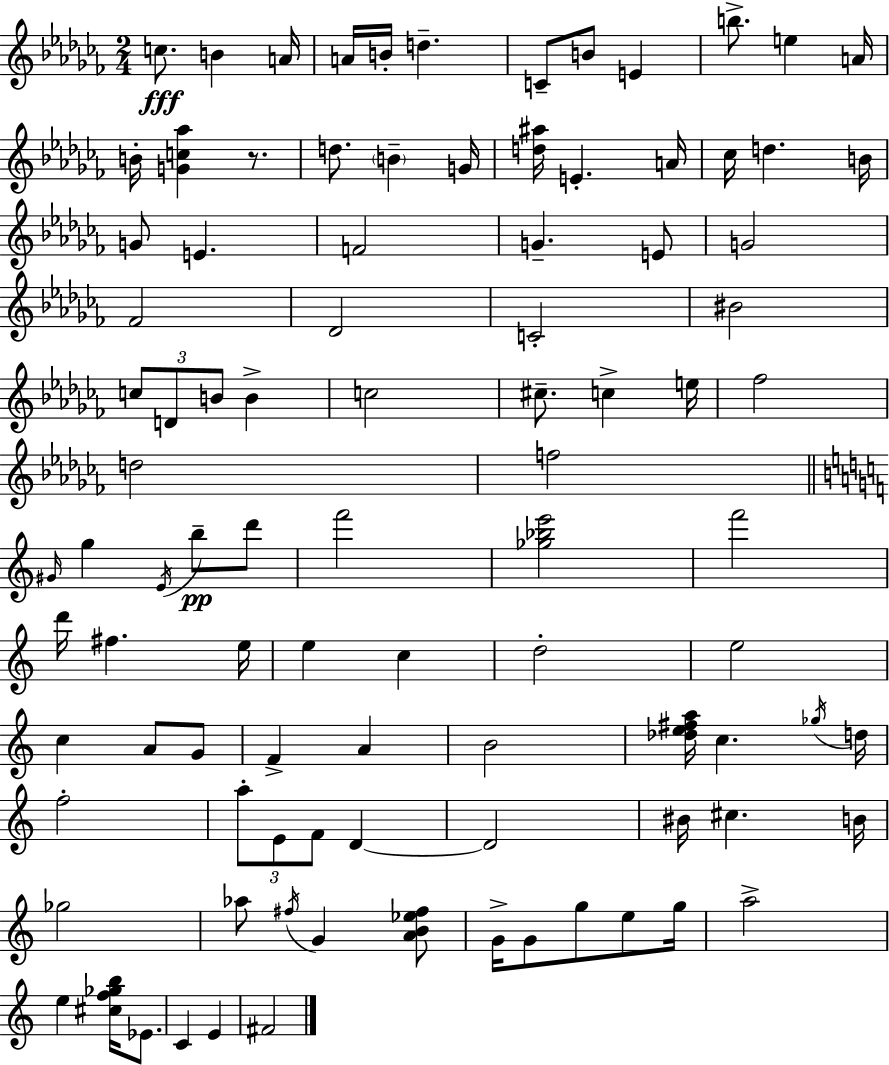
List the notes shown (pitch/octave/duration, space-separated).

C5/e. B4/q A4/s A4/s B4/s D5/q. C4/e B4/e E4/q B5/e. E5/q A4/s B4/s [G4,C5,Ab5]/q R/e. D5/e. B4/q G4/s [D5,A#5]/s E4/q. A4/s Cb5/s D5/q. B4/s G4/e E4/q. F4/h G4/q. E4/e G4/h Fb4/h Db4/h C4/h B#4/h 3(C5/e D4/e B4/e) B4/q C5/h C#5/e. C5/q E5/s Fb5/h D5/h F5/h {G#4/s} G5/q {E4/s} B5/e D6/e F6/h [Gb5,Bb5,E6]/h F6/h D6/s F#5/q. E5/s E5/q C5/q D5/h E5/h C5/q A4/e G4/e F4/q A4/q B4/h [Db5,E5,F#5,A5]/s C5/q. {Gb5/s} D5/s F5/h 3(A5/e E4/e F4/e) D4/q D4/h B#4/s C#5/q. B4/s Gb5/h Ab5/e {F#5/s} G4/q [A4,B4,Eb5,F#5]/e G4/s G4/e G5/e E5/e G5/s A5/h E5/q [C#5,F5,Gb5,B5]/s Eb4/e. C4/q E4/q F#4/h